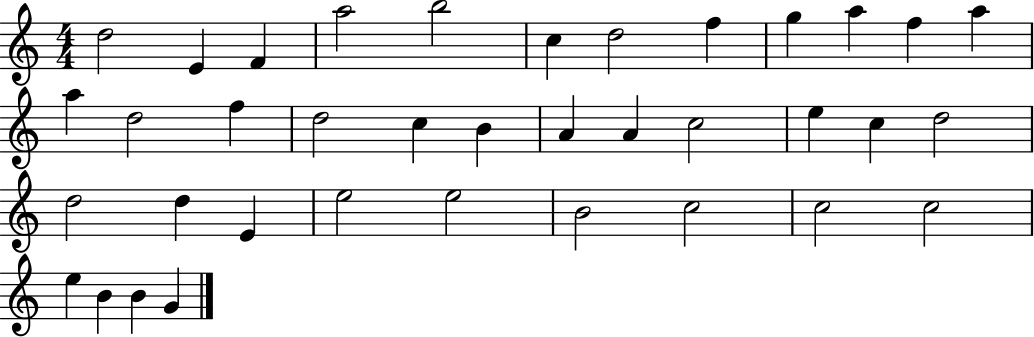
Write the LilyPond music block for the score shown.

{
  \clef treble
  \numericTimeSignature
  \time 4/4
  \key c \major
  d''2 e'4 f'4 | a''2 b''2 | c''4 d''2 f''4 | g''4 a''4 f''4 a''4 | \break a''4 d''2 f''4 | d''2 c''4 b'4 | a'4 a'4 c''2 | e''4 c''4 d''2 | \break d''2 d''4 e'4 | e''2 e''2 | b'2 c''2 | c''2 c''2 | \break e''4 b'4 b'4 g'4 | \bar "|."
}